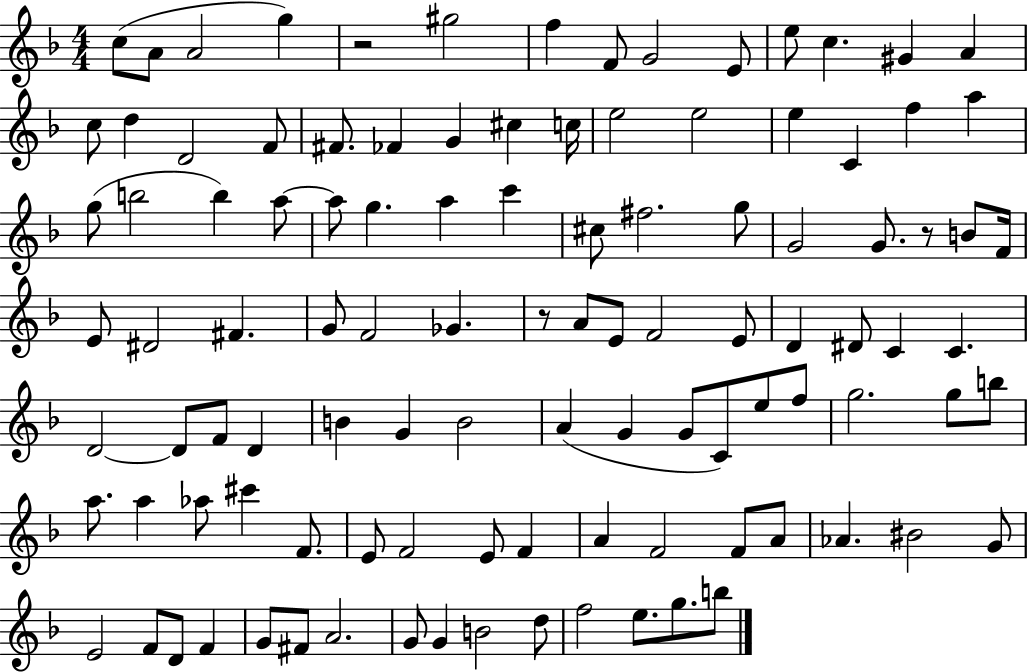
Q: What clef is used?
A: treble